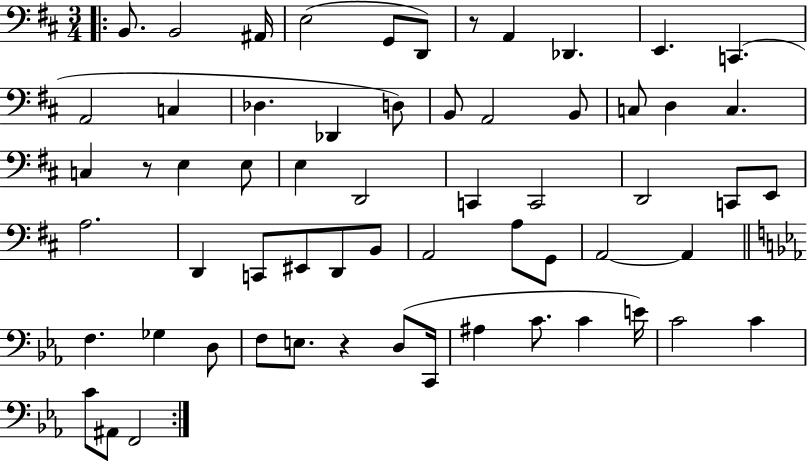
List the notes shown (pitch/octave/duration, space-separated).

B2/e. B2/h A#2/s E3/h G2/e D2/e R/e A2/q Db2/q. E2/q. C2/q. A2/h C3/q Db3/q. Db2/q D3/e B2/e A2/h B2/e C3/e D3/q C3/q. C3/q R/e E3/q E3/e E3/q D2/h C2/q C2/h D2/h C2/e E2/e A3/h. D2/q C2/e E#2/e D2/e B2/e A2/h A3/e G2/e A2/h A2/q F3/q. Gb3/q D3/e F3/e E3/e. R/q D3/e C2/s A#3/q C4/e. C4/q E4/s C4/h C4/q C4/e A#2/e F2/h